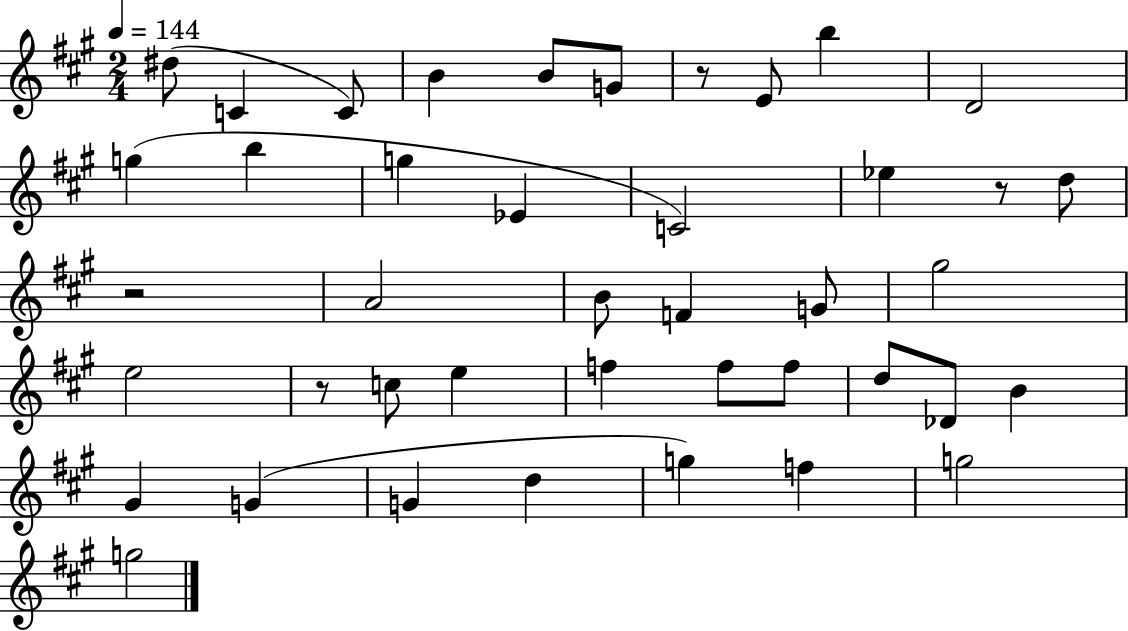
X:1
T:
M:2/4
L:1/8
Q:1/4=144
K:A
(^d =C2 =C) | B2 B =G | z E b2 | D4 |
(=g2 b2 | =g2 _E2 | =C4) | _e2 z d |
z4 | A4 | B =F2 =G | g4 |
e4 | z =c e2 | =f2 =f =f | d _D B2 |
G2 (=G2 | =G2 d2 | =g2) =f2 | =g4 |
=g4 |]